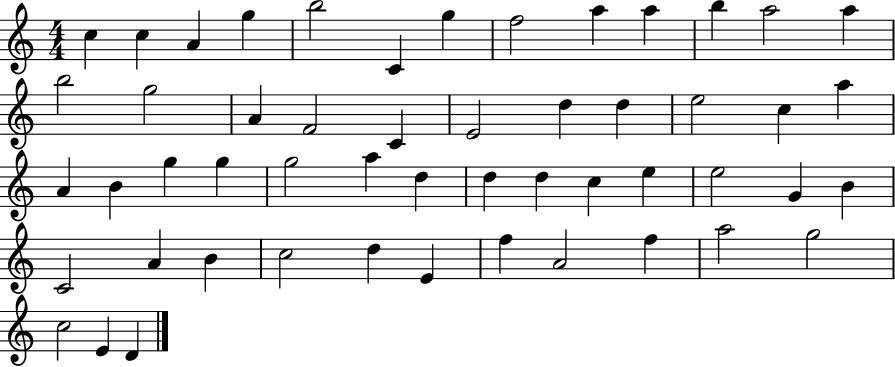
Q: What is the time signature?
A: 4/4